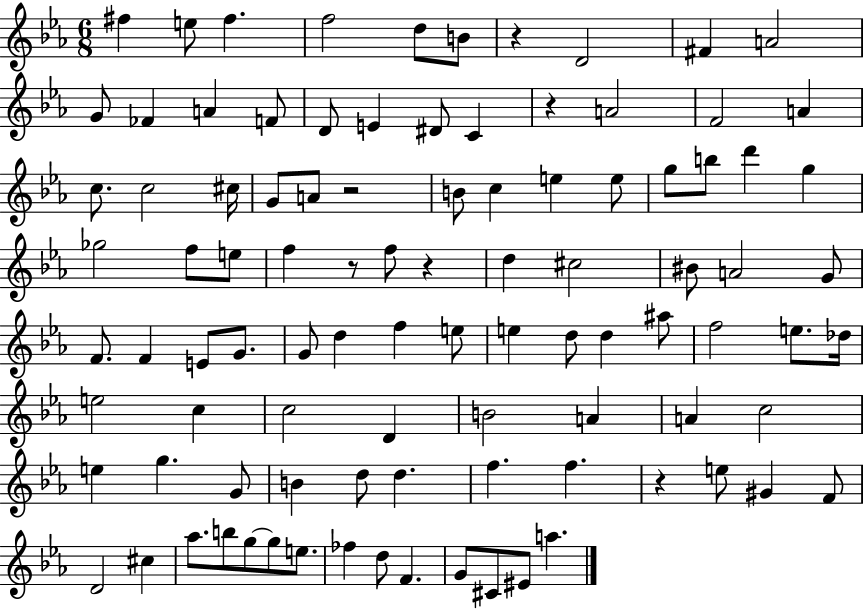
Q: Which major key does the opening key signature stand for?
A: Eb major